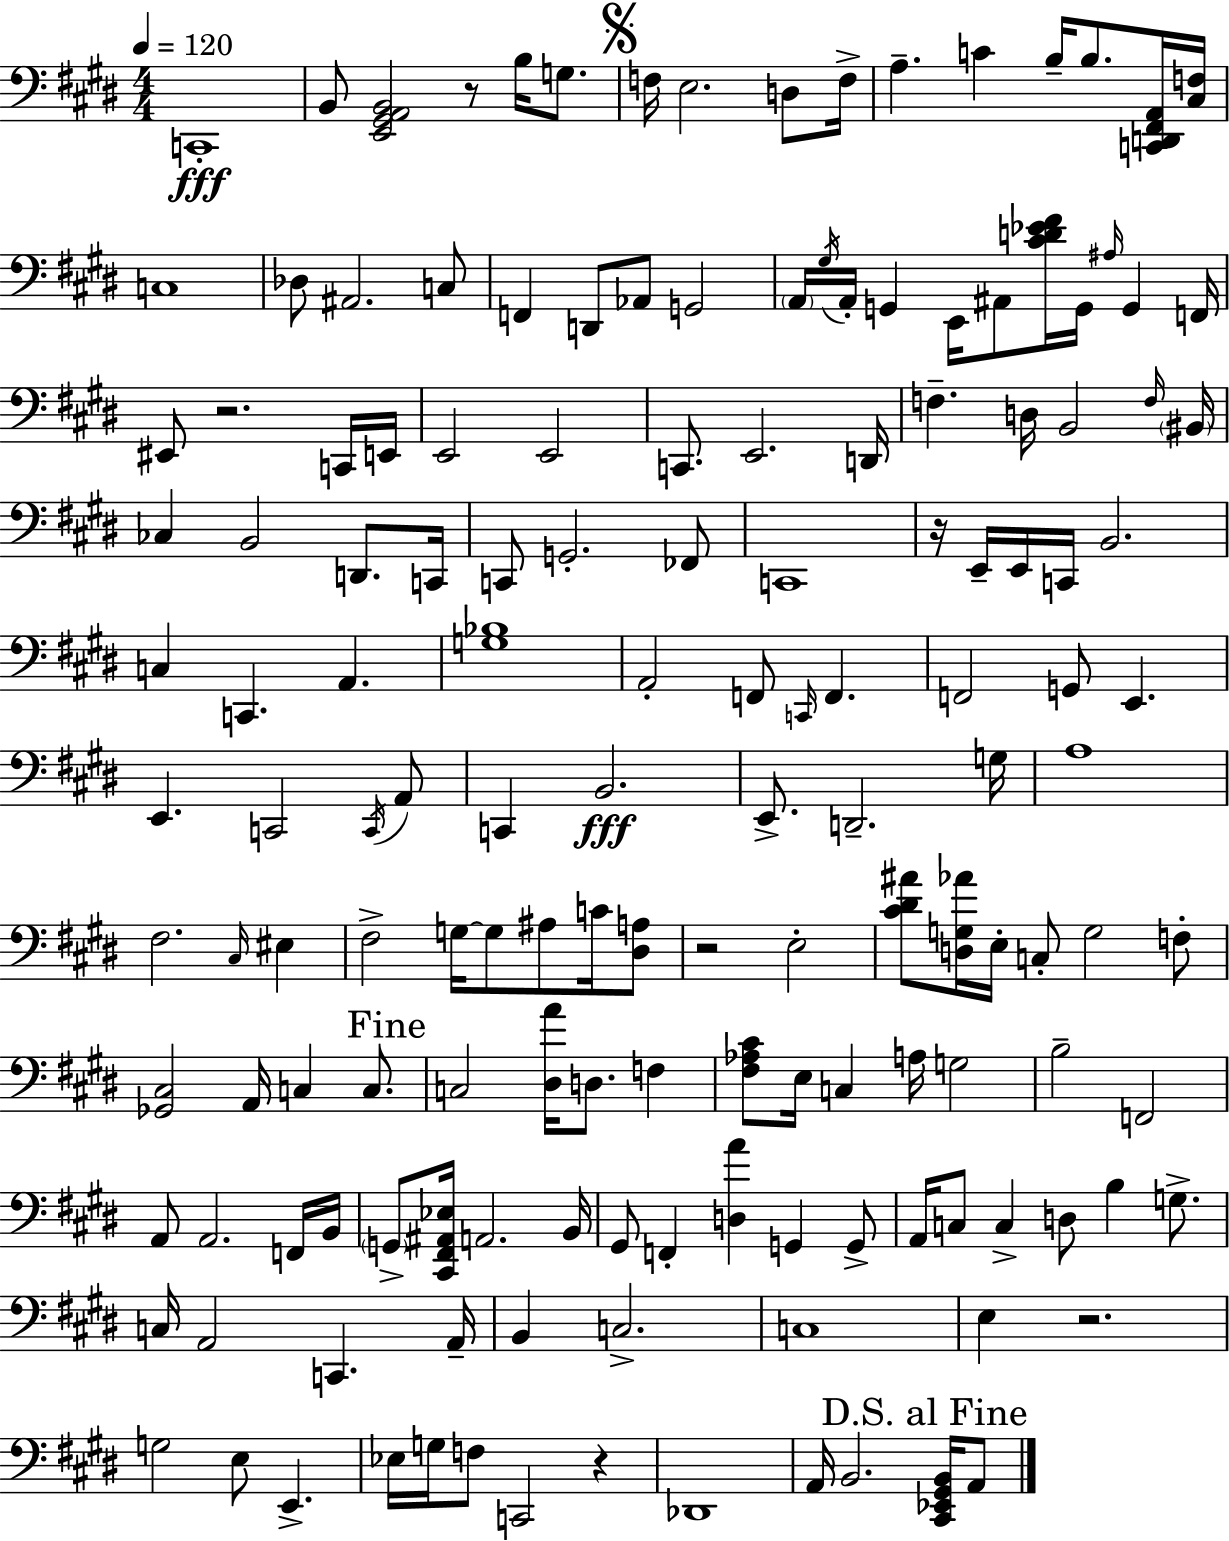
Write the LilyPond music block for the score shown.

{
  \clef bass
  \numericTimeSignature
  \time 4/4
  \key e \major
  \tempo 4 = 120
  c,1-.\fff | b,8 <e, gis, a, b,>2 r8 b16 g8. | \mark \markup { \musicglyph "scripts.segno" } f16 e2. d8 f16-> | a4.-- c'4 b16-- b8. <c, d, fis, a,>16 <cis f>16 | \break c1 | des8 ais,2. c8 | f,4 d,8 aes,8 g,2 | \parenthesize a,16 \acciaccatura { gis16 } a,16-. g,4 e,16 ais,8 <cis' d' ees' fis'>16 g,16 \grace { ais16 } g,4 f,16 | \break eis,8 r2. c,16 e,16 | e,2 e,2 | c,8. e,2. d,16 | f4.-- d16 b,2 \grace { f16 } \parenthesize bis,16 | \break ces4 b,2 d,8. c,16 | c,8 g,2.-. fes,8 | c,1 | r16 e,16-- e,16 c,16 b,2. | \break c4 c,4. a,4. | <g bes>1 | a,2-. f,8 \grace { c,16 } f,4. | f,2 g,8 e,4. | \break e,4. c,2 \acciaccatura { c,16 } a,8 | c,4 b,2.\fff | e,8.-> d,2.-- g16 | a1 | \break fis2. \grace { cis16 } eis4 | fis2-> g16~ g8 ais8 c'16 <dis a>8 | r2 e2-. | <cis' dis' ais'>8 <d g aes'>16 e16-. c8-. g2 f8-. | \break <ges, cis>2 a,16 c4 c8. | \once \override Score.RehearsalMark.break-visibility = #begin-of-line-invisible \once \override Score.RehearsalMark.self-alignment-X = #RIGHT \mark "Fine" c2 <dis a'>16 d8. f4 | <fis aes cis'>8 e16 c4 a16 g2 | b2-- f,2 | \break a,8 a,2. f,16 b,16 | \parenthesize g,8-> <cis, fis, ais, ees>16 a,2. b,16 | gis,8 f,4-. <d a'>4 g,4 g,8-> | a,16 c8 c4-> d8 b4 g8.-> | \break c16 a,2 c,4. a,16-- | b,4 c2.-> | c1 | e4 r2. | \break g2 e8 e,4.-> | ees16 g16 f8 c,2 r4 | des,1 | a,16 b,2. <cis, ees, gis, b,>16 a,8 | \break \once \override Score.RehearsalMark.break-visibility = #begin-of-line-invisible \once \override Score.RehearsalMark.self-alignment-X = #RIGHT \mark "D.S. al Fine" \bar "|."
}